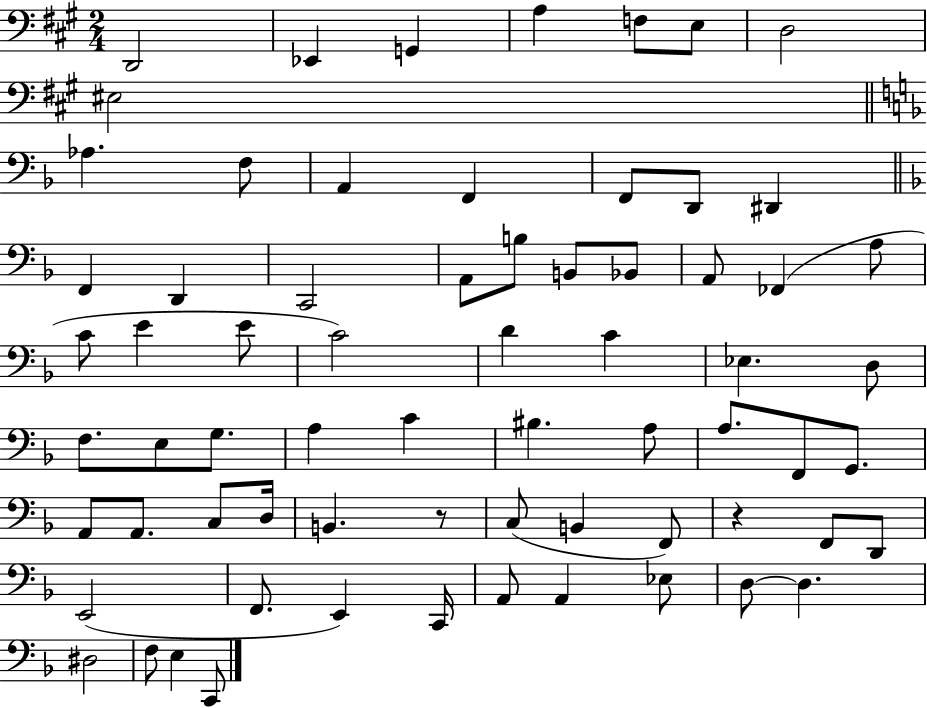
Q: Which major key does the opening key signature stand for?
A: A major